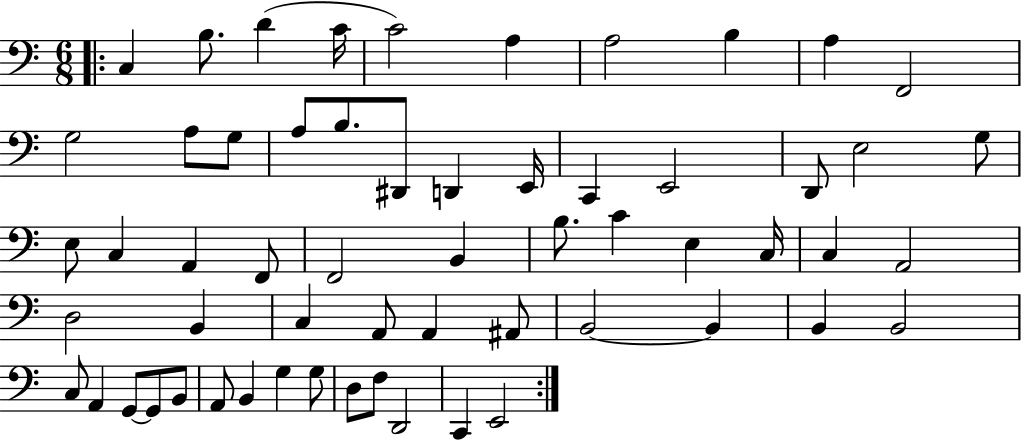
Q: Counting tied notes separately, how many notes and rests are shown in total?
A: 59